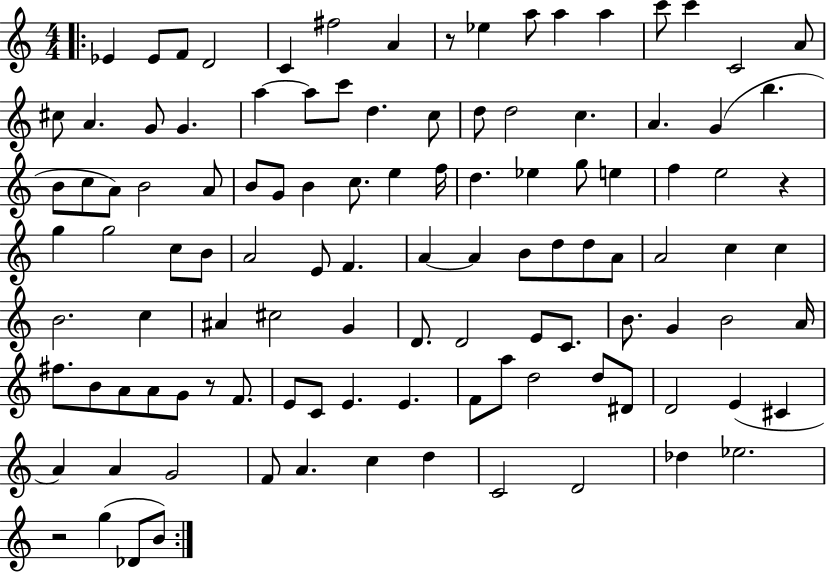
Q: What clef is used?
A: treble